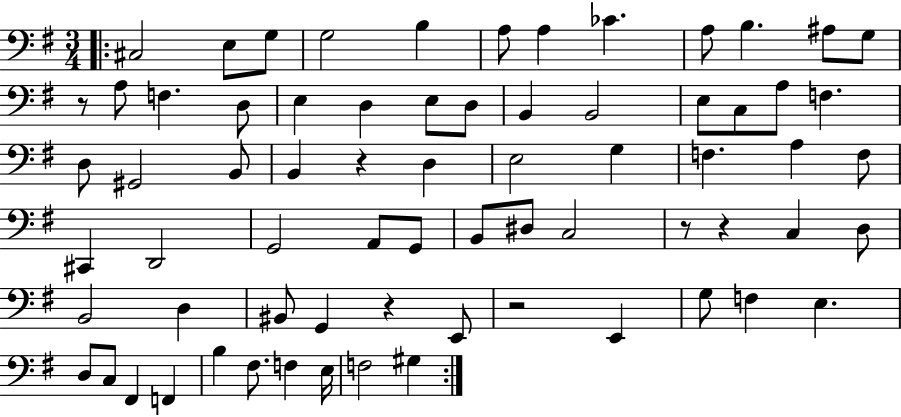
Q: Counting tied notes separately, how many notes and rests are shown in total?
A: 70